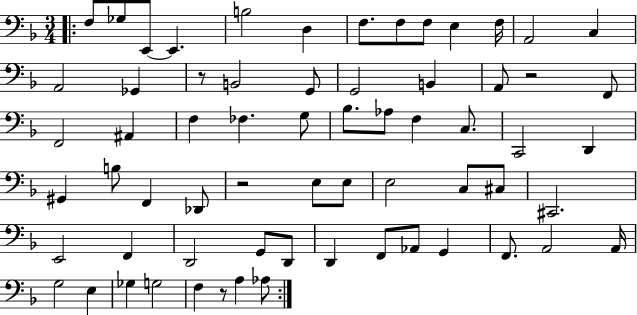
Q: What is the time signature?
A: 3/4